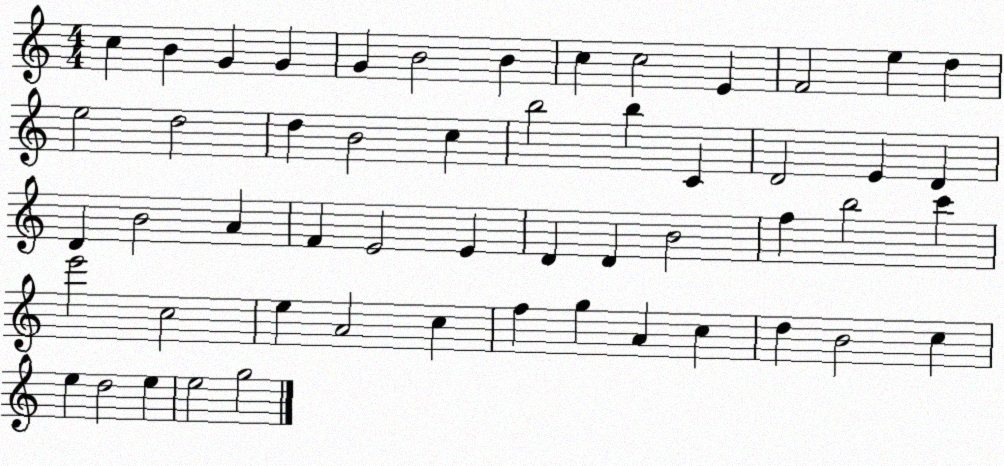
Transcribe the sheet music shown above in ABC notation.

X:1
T:
M:4/4
L:1/8
K:C
c2 B2 G2 G2 | G2 B4 B2 | c2 c4 E2 | F4 e2 d2 |
e4 d4 | d2 B4 c2 | b4 b2 C2 | D4 E2 D2 |
D2 B4 A2 | F2 E4 E2 | D2 D2 B4 | f2 b4 c'2 |
e'4 c4 | e2 A4 c2 | f2 g2 A2 c2 | d2 B4 c2 |
e2 d4 e2 | e4 g4 |]